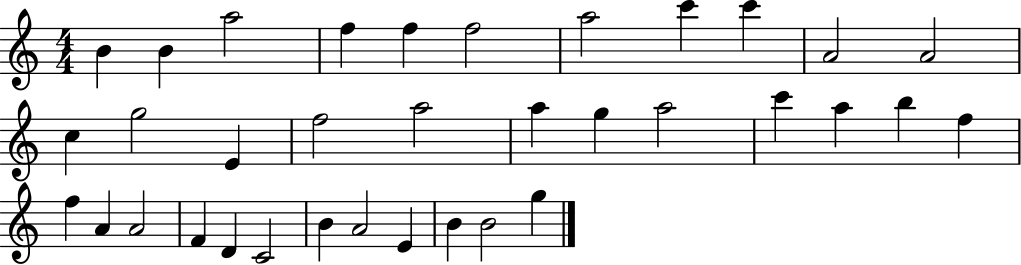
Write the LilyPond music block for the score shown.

{
  \clef treble
  \numericTimeSignature
  \time 4/4
  \key c \major
  b'4 b'4 a''2 | f''4 f''4 f''2 | a''2 c'''4 c'''4 | a'2 a'2 | \break c''4 g''2 e'4 | f''2 a''2 | a''4 g''4 a''2 | c'''4 a''4 b''4 f''4 | \break f''4 a'4 a'2 | f'4 d'4 c'2 | b'4 a'2 e'4 | b'4 b'2 g''4 | \break \bar "|."
}